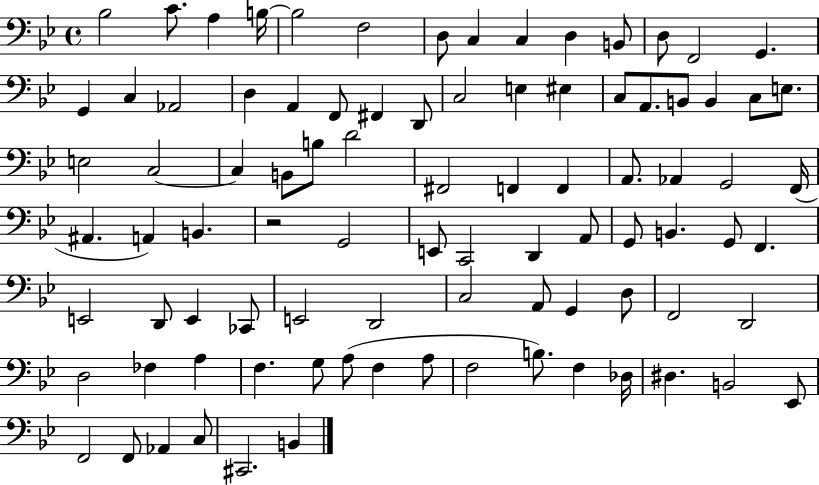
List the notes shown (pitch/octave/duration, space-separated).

Bb3/h C4/e. A3/q B3/s B3/h F3/h D3/e C3/q C3/q D3/q B2/e D3/e F2/h G2/q. G2/q C3/q Ab2/h D3/q A2/q F2/e F#2/q D2/e C3/h E3/q E#3/q C3/e A2/e. B2/e B2/q C3/e E3/e. E3/h C3/h C3/q B2/e B3/e D4/h F#2/h F2/q F2/q A2/e. Ab2/q G2/h F2/s A#2/q. A2/q B2/q. R/h G2/h E2/e C2/h D2/q A2/e G2/e B2/q. G2/e F2/q. E2/h D2/e E2/q Cb2/e E2/h D2/h C3/h A2/e G2/q D3/e F2/h D2/h D3/h Fb3/q A3/q F3/q. G3/e A3/e F3/q A3/e F3/h B3/e. F3/q Db3/s D#3/q. B2/h Eb2/e F2/h F2/e Ab2/q C3/e C#2/h. B2/q